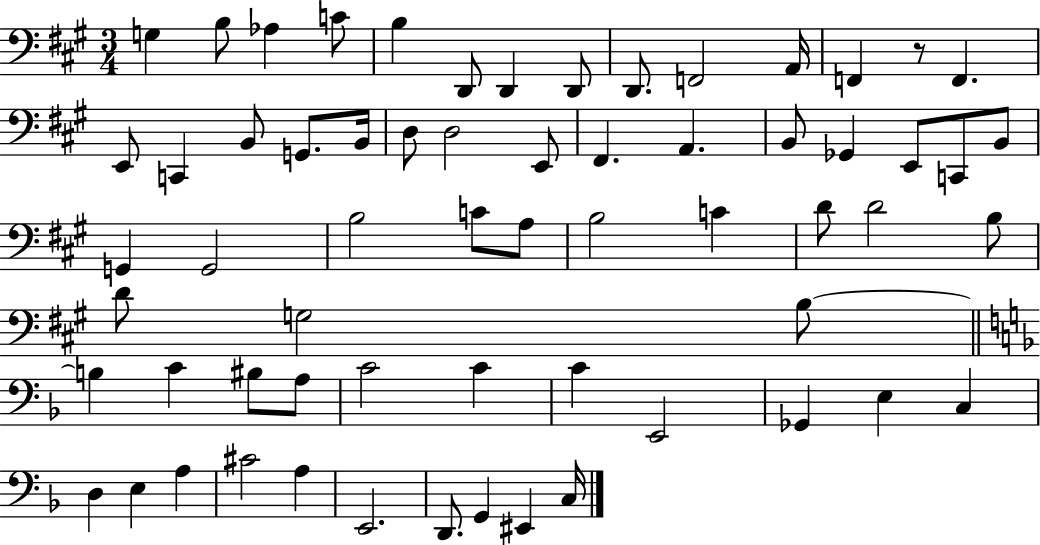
X:1
T:
M:3/4
L:1/8
K:A clef=bass
=G,2 B, _A,2 =C | B,2 D,, D,,2 D,, | D,,3/2 =F,,4 A,,/2 | =F,,2 z =F,,3 |
E,, =C,,2 B,, =G,,3/2 B,,/2 | D, D,4 E,, | F,,3 A,,3 | B,, _G,,2 E,, =C,, B,, |
=G,,2 =G,,4 | B,4 =C A, | B,4 =C2 | D D4 B, |
D =G,4 B,- ||
K:F clef=bass
=B,2 C2 ^B, A, | C4 C2 | C2 E,,4 | _G,,2 E,2 C,2 |
D,2 E,2 A,2 | ^C4 A,2 | E,,6 | D,,3/2 G,,2 ^E,,2 C,/2 |]